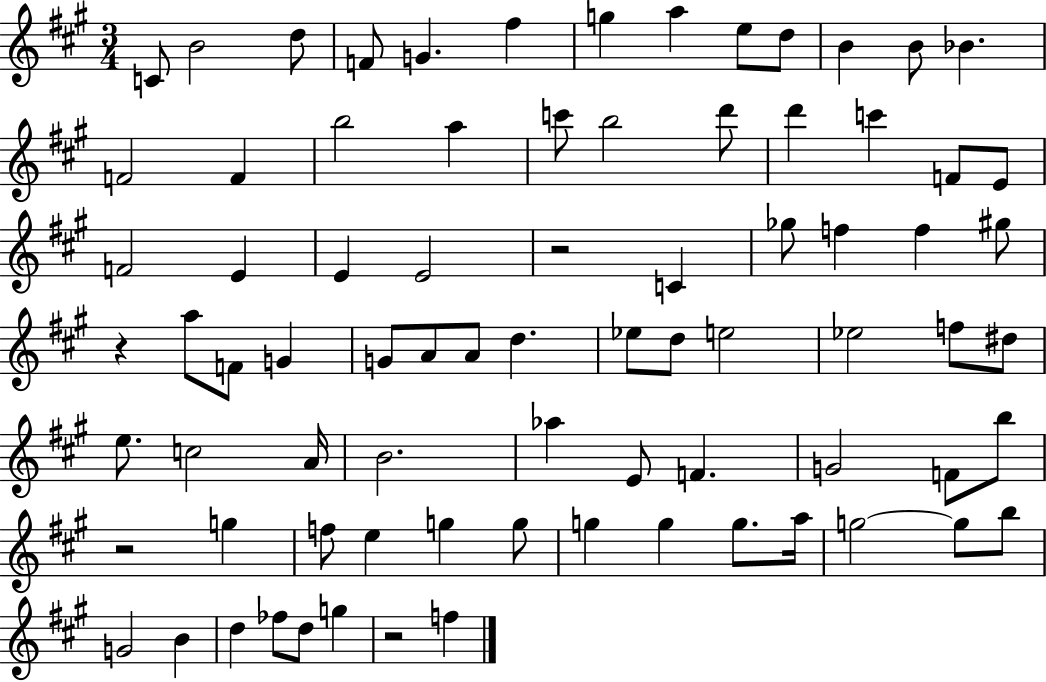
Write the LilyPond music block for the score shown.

{
  \clef treble
  \numericTimeSignature
  \time 3/4
  \key a \major
  c'8 b'2 d''8 | f'8 g'4. fis''4 | g''4 a''4 e''8 d''8 | b'4 b'8 bes'4. | \break f'2 f'4 | b''2 a''4 | c'''8 b''2 d'''8 | d'''4 c'''4 f'8 e'8 | \break f'2 e'4 | e'4 e'2 | r2 c'4 | ges''8 f''4 f''4 gis''8 | \break r4 a''8 f'8 g'4 | g'8 a'8 a'8 d''4. | ees''8 d''8 e''2 | ees''2 f''8 dis''8 | \break e''8. c''2 a'16 | b'2. | aes''4 e'8 f'4. | g'2 f'8 b''8 | \break r2 g''4 | f''8 e''4 g''4 g''8 | g''4 g''4 g''8. a''16 | g''2~ g''8 b''8 | \break g'2 b'4 | d''4 fes''8 d''8 g''4 | r2 f''4 | \bar "|."
}